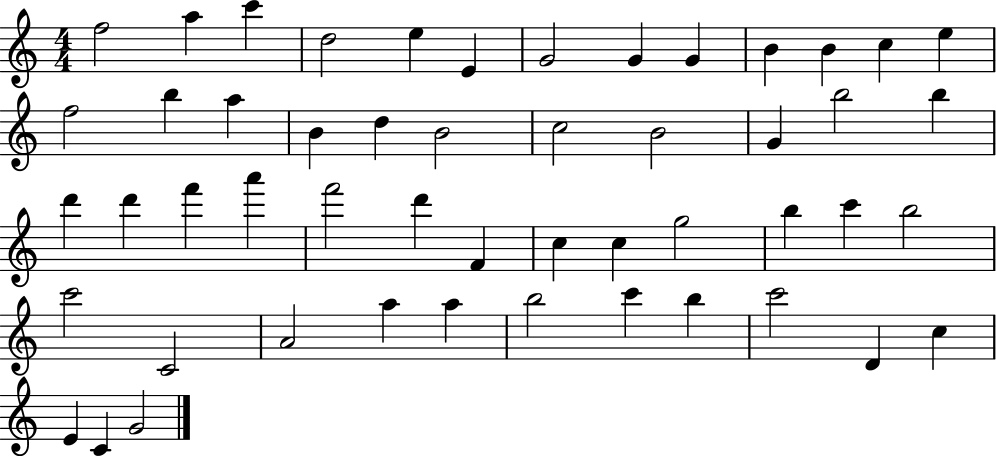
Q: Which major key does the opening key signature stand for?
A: C major